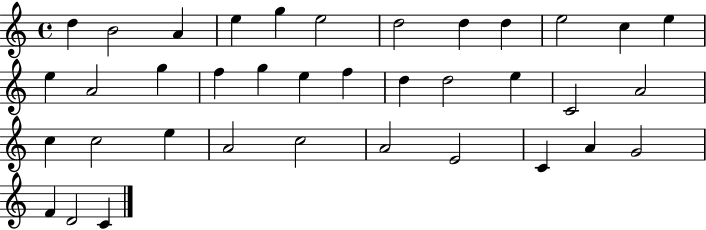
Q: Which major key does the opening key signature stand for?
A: C major